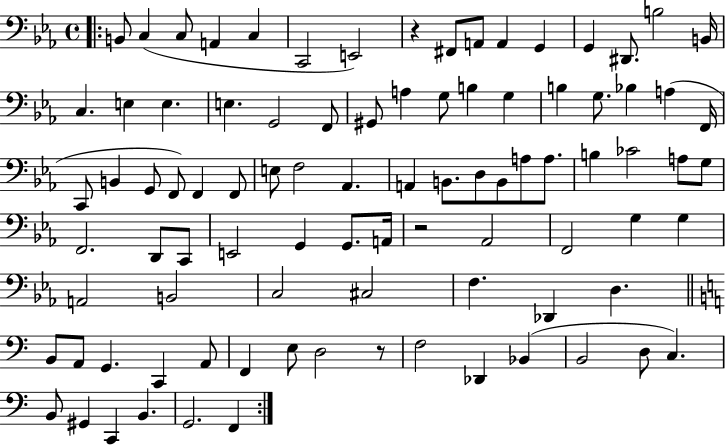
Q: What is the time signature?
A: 4/4